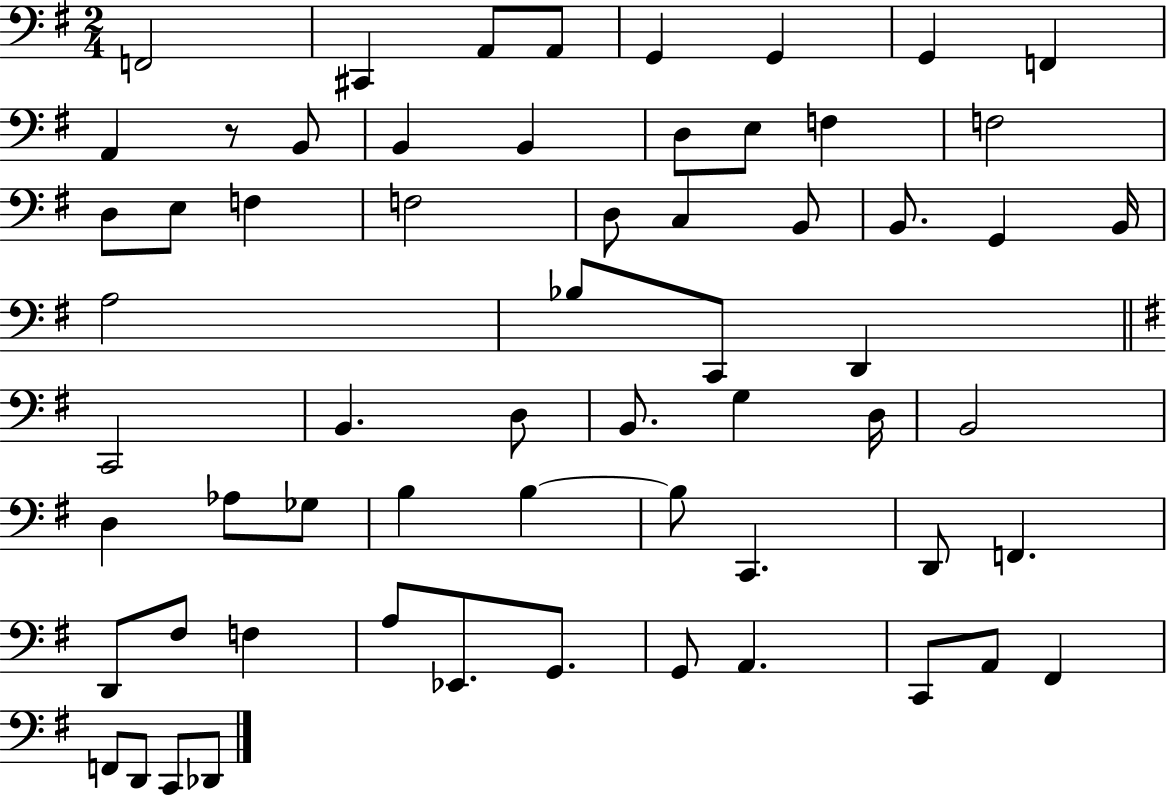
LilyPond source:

{
  \clef bass
  \numericTimeSignature
  \time 2/4
  \key g \major
  f,2 | cis,4 a,8 a,8 | g,4 g,4 | g,4 f,4 | \break a,4 r8 b,8 | b,4 b,4 | d8 e8 f4 | f2 | \break d8 e8 f4 | f2 | d8 c4 b,8 | b,8. g,4 b,16 | \break a2 | bes8 c,8 d,4 | \bar "||" \break \key e \minor c,2 | b,4. d8 | b,8. g4 d16 | b,2 | \break d4 aes8 ges8 | b4 b4~ | b8 c,4. | d,8 f,4. | \break d,8 fis8 f4 | a8 ees,8. g,8. | g,8 a,4. | c,8 a,8 fis,4 | \break f,8 d,8 c,8 des,8 | \bar "|."
}